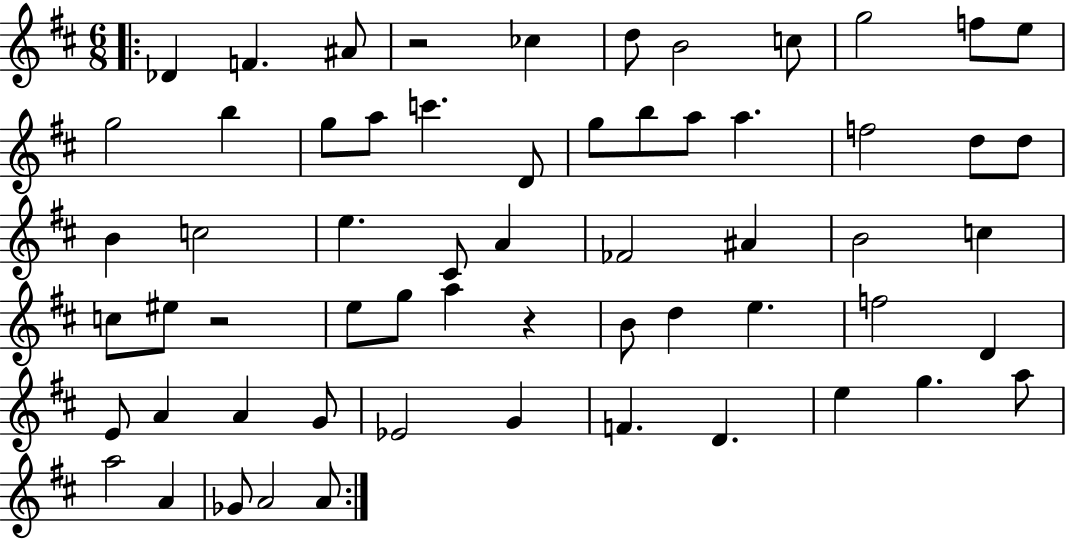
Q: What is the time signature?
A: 6/8